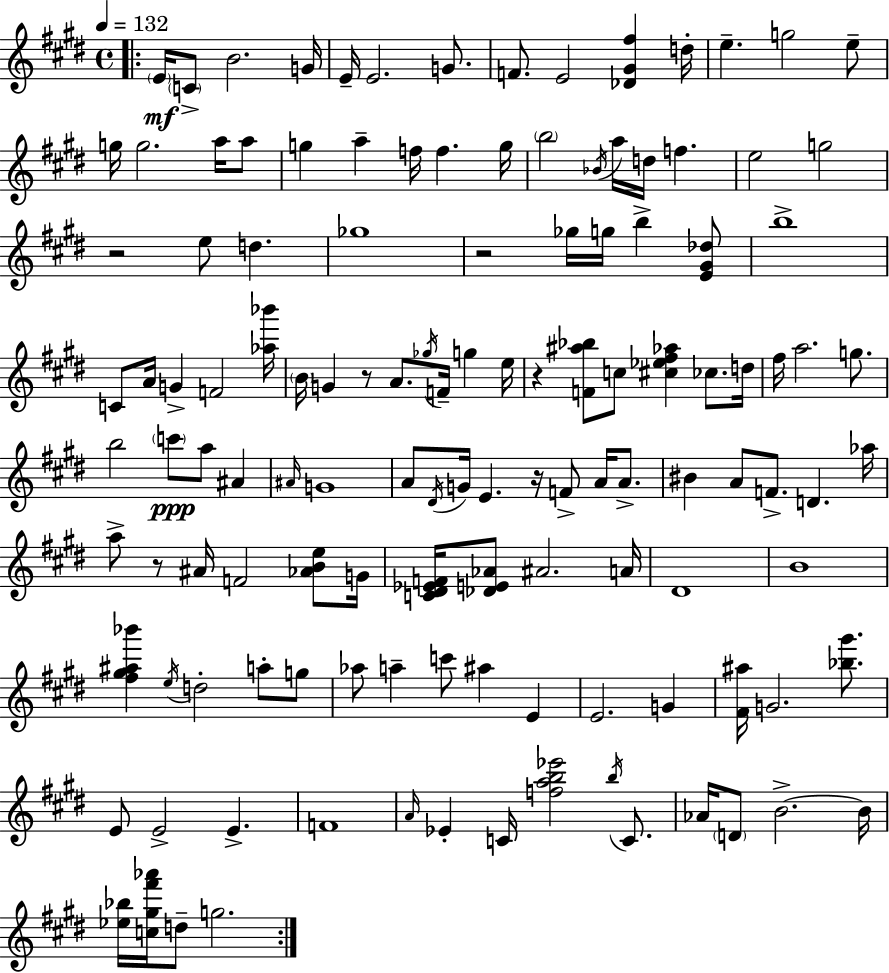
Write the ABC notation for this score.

X:1
T:
M:C
L:1/8
Q:1/4=132
K:E
|: !mf!E/2 !accent!=C B6 =G/2 | !tenuto!E/2 E6 =G3/2 | =F3/2 E4 [_DG^f]2 .=d/2 | !tenuto!e3 =g4 !tenuto!e |
=g/2 =g6 a/2 a | =g2 !tenuto!a2 =f/2 =f3 =g/2 | b4 {/_B/2} a/2 =d/2 =f3 | e4 =g4 |
z4 e =d3 | _g8 | z4 _g/2 =g/2 !accent!b2 [E^G_d] | !accent!b8 |
=C A/2 !accent!=G2 =F4 [_a_b']/2 | B/2 =G2 z A3/2 {/_g/2} !tenuto!=F/2 =g2 e/2 | z2 [=F^a_b] =c [^c_e^f_a]2 _c3/2 =d/2 | f/2 a6 =g3/2 |
b4 !ppp!=c' a ^A2 | {^A/2} =G8 | A {/D/2} =G/2 E3 z/2 !accent!=F A/2 !accent!A3/2 | ^B2 A !accent!=F3/2 =D3 _a/2 |
!accent!a z ^A/2 =F4 [_ABe] =G/2 | [=CD_E=F]/2 [_D=E_A] ^A6 =A/2 | D8 | B8 |
[fg^a_b']2 {/e/2} .=d4 .=a =g | _a !tenuto!=a2 =c' ^a2 E2 | E6 =G2 | [F^a]/2 =G6 [_b^g']3/2 |
E !accent!E4 !accent!E3 | =F8 | {A/2} ._E2 =C/2 [=fab_e']4 {/b/2} =C3/2 | _A/2 =D !accent!B6- B/2 |
[_e_b]/2 [=cgf'_a']/2 !tenuto!=d =g6 :|